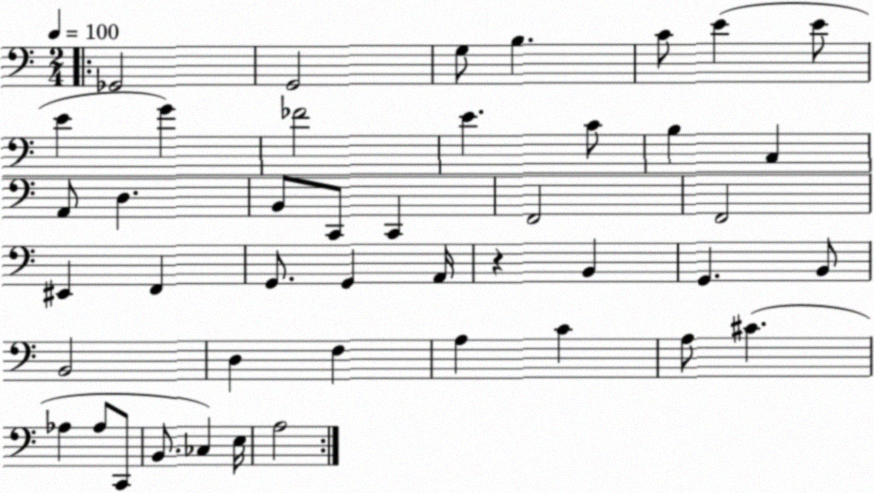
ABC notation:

X:1
T:
M:2/4
L:1/8
Q:1/4=100
K:C clef=bass
|: _G,,4 | G,,4 | G, B,3 | C (E2 E |
E2 G2) | _F4 | E3 C | B,2 C,2 |
A,, D,3 | B,, C,, C,,2 | F,,4 | F,,4 |
^E,,2 F,,2 | G,,3/2 G,,2 A,,/2 | z2 B,,2 | G,,3 B,, |
B,,4 | D,2 F,2 | A,2 C2 | A, (^C3 |
_A,2 _A, C,, | B,,3/2 _C,2) E,/2 | A,4 :|